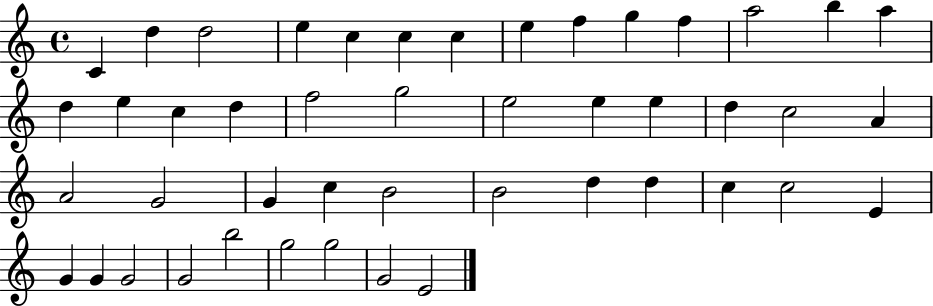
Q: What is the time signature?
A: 4/4